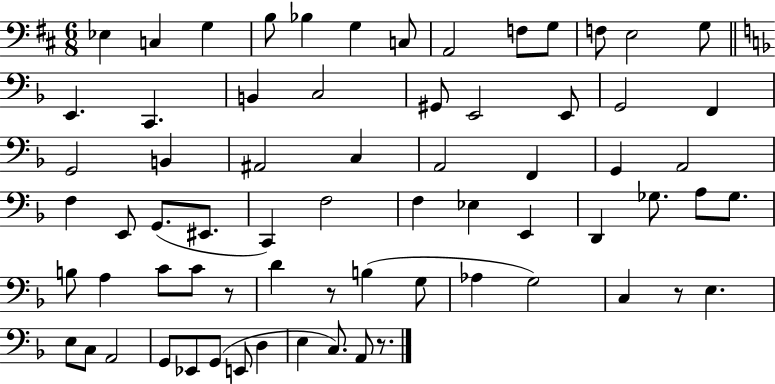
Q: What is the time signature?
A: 6/8